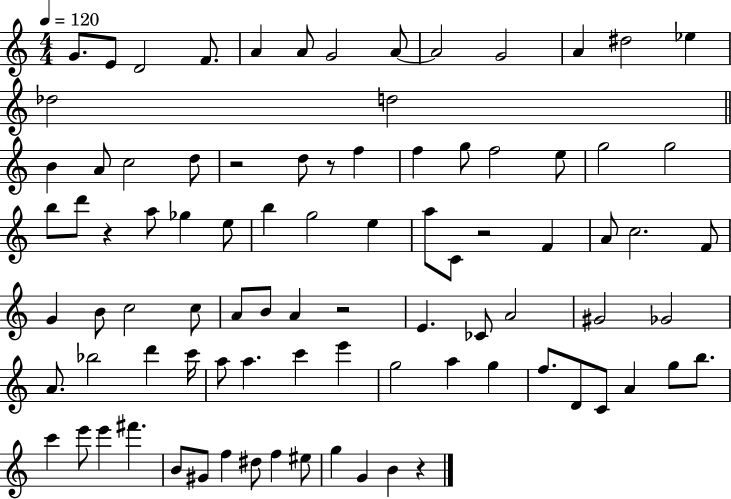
{
  \clef treble
  \numericTimeSignature
  \time 4/4
  \key c \major
  \tempo 4 = 120
  g'8. e'8 d'2 f'8. | a'4 a'8 g'2 a'8~ | a'2 g'2 | a'4 dis''2 ees''4 | \break des''2 d''2 | \bar "||" \break \key c \major b'4 a'8 c''2 d''8 | r2 d''8 r8 f''4 | f''4 g''8 f''2 e''8 | g''2 g''2 | \break b''8 d'''8 r4 a''8 ges''4 e''8 | b''4 g''2 e''4 | a''8 c'8 r2 f'4 | a'8 c''2. f'8 | \break g'4 b'8 c''2 c''8 | a'8 b'8 a'4 r2 | e'4. ces'8 a'2 | gis'2 ges'2 | \break a'8. bes''2 d'''4 c'''16 | a''8 a''4. c'''4 e'''4 | g''2 a''4 g''4 | f''8. d'8 c'8 a'4 g''8 b''8. | \break c'''4 e'''8 e'''4 fis'''4. | b'8 gis'8 f''4 dis''8 f''4 eis''8 | g''4 g'4 b'4 r4 | \bar "|."
}